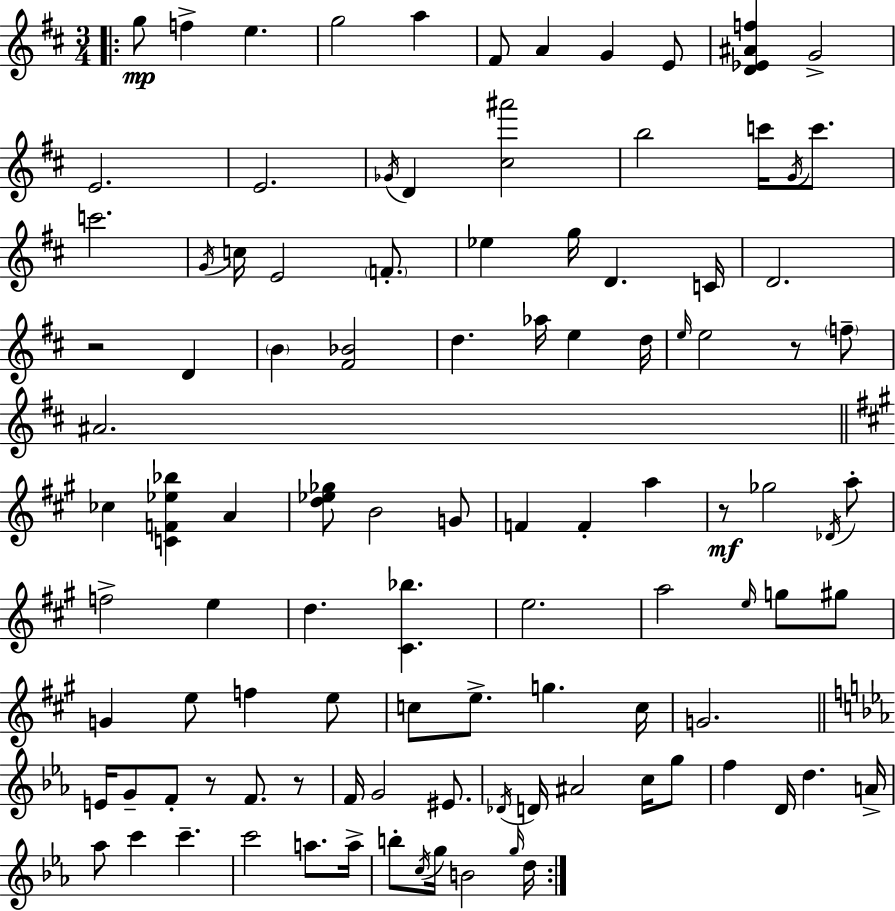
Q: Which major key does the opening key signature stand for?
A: D major